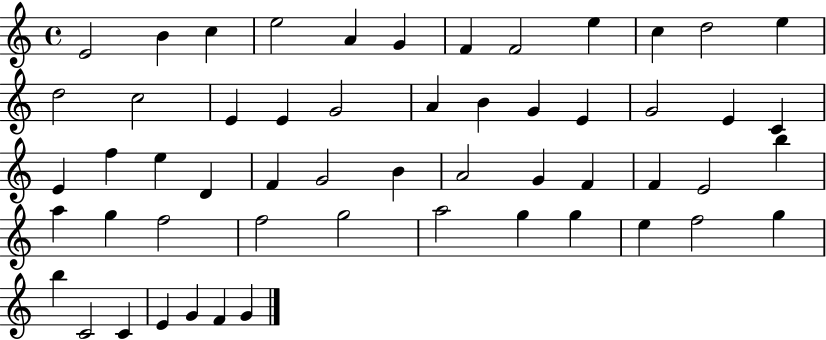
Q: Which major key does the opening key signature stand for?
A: C major